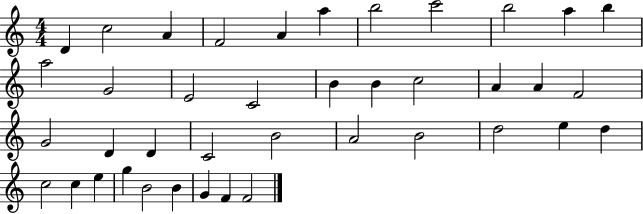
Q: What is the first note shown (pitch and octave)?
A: D4